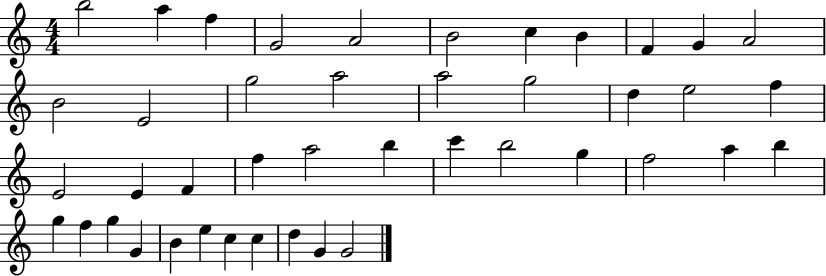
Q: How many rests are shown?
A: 0